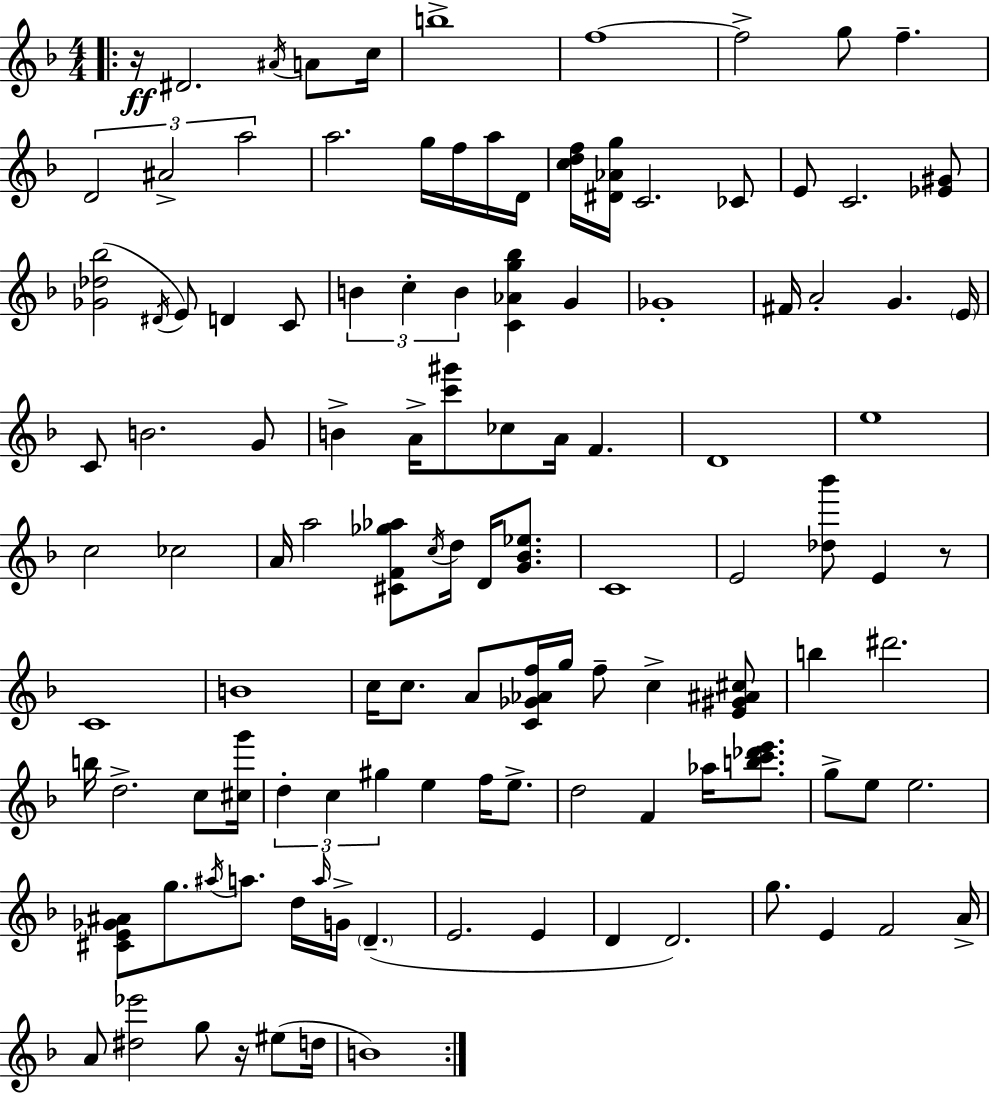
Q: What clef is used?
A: treble